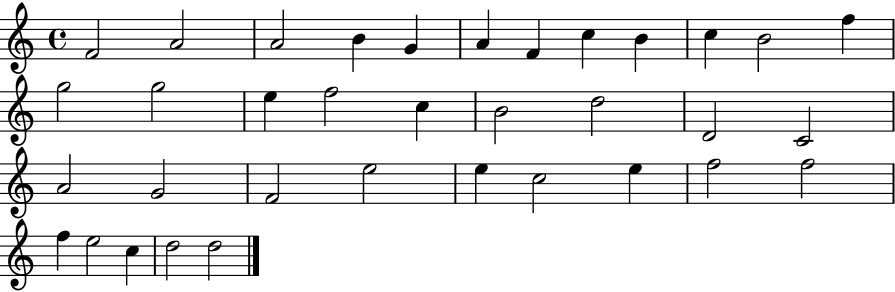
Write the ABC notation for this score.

X:1
T:
M:C
L:1/8
K:C
F4 A4 | A4 B2 G2 | A2 F2 c2 B2 | c2 B4 f2 |
g4 g4 | e2 f4 c2 | B4 d4 | D4 C4 |
A4 G4 | F4 e4 | e2 c4 e2 | f4 f4 |
f2 e4 c2 | d4 d4 |]